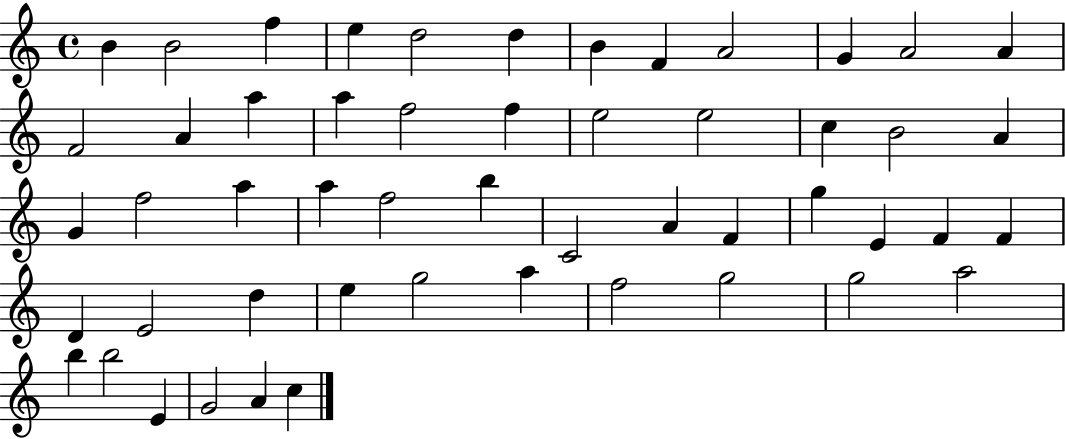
{
  \clef treble
  \time 4/4
  \defaultTimeSignature
  \key c \major
  b'4 b'2 f''4 | e''4 d''2 d''4 | b'4 f'4 a'2 | g'4 a'2 a'4 | \break f'2 a'4 a''4 | a''4 f''2 f''4 | e''2 e''2 | c''4 b'2 a'4 | \break g'4 f''2 a''4 | a''4 f''2 b''4 | c'2 a'4 f'4 | g''4 e'4 f'4 f'4 | \break d'4 e'2 d''4 | e''4 g''2 a''4 | f''2 g''2 | g''2 a''2 | \break b''4 b''2 e'4 | g'2 a'4 c''4 | \bar "|."
}